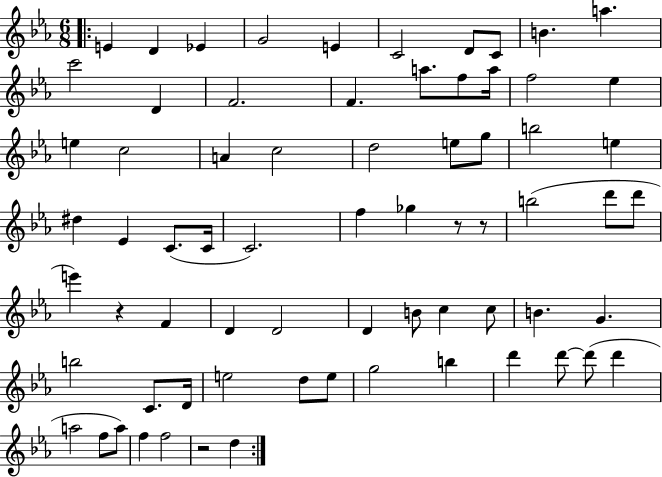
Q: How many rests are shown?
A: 4